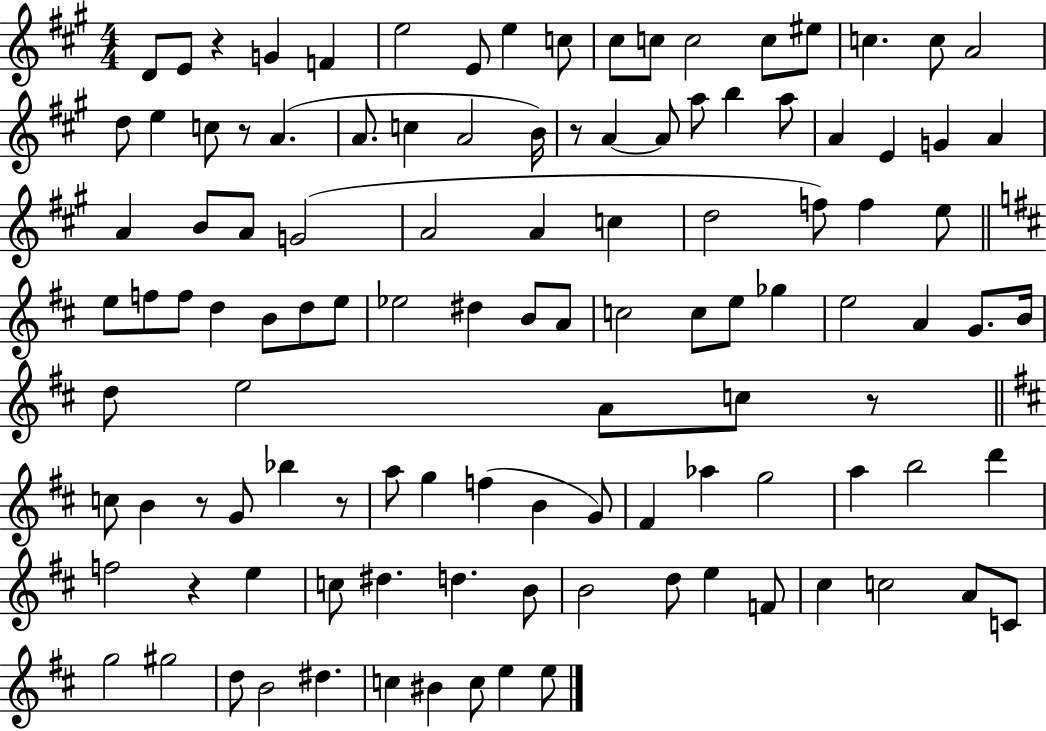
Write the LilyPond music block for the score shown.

{
  \clef treble
  \numericTimeSignature
  \time 4/4
  \key a \major
  d'8 e'8 r4 g'4 f'4 | e''2 e'8 e''4 c''8 | cis''8 c''8 c''2 c''8 eis''8 | c''4. c''8 a'2 | \break d''8 e''4 c''8 r8 a'4.( | a'8. c''4 a'2 b'16) | r8 a'4~ a'8 a''8 b''4 a''8 | a'4 e'4 g'4 a'4 | \break a'4 b'8 a'8 g'2( | a'2 a'4 c''4 | d''2 f''8) f''4 e''8 | \bar "||" \break \key d \major e''8 f''8 f''8 d''4 b'8 d''8 e''8 | ees''2 dis''4 b'8 a'8 | c''2 c''8 e''8 ges''4 | e''2 a'4 g'8. b'16 | \break d''8 e''2 a'8 c''8 r8 | \bar "||" \break \key d \major c''8 b'4 r8 g'8 bes''4 r8 | a''8 g''4 f''4( b'4 g'8) | fis'4 aes''4 g''2 | a''4 b''2 d'''4 | \break f''2 r4 e''4 | c''8 dis''4. d''4. b'8 | b'2 d''8 e''4 f'8 | cis''4 c''2 a'8 c'8 | \break g''2 gis''2 | d''8 b'2 dis''4. | c''4 bis'4 c''8 e''4 e''8 | \bar "|."
}